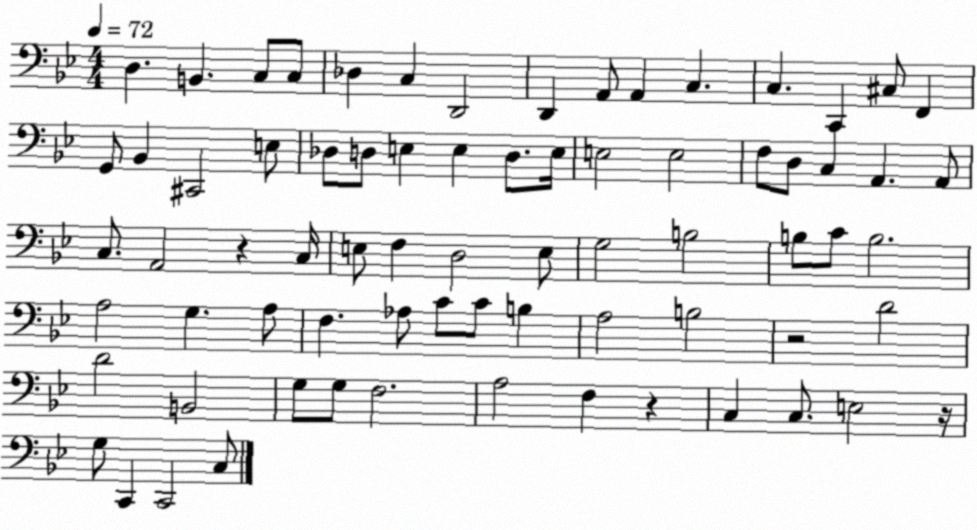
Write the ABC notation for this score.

X:1
T:
M:4/4
L:1/8
Q:1/4=72
K:Bb clef=bass
D,3 =B,,3 C, C, | _D,2 C,2 =D,,4 | D,,2 A,, A,,2 C,3 | C,3 C,,2 ^C, F,,2 |
G,, B,,2 ^C,,4 =E, | _D, =D, =E,2 =E,2 =D,3/2 =E,/2 | =E,4 =E,4 | F, D, C,2 A,,3 A,, |
C,3/2 A,,4 z2 C,/2 | =E, F,2 D,4 =E, | G,4 =B,4 | =B, C =B,6 |
A,4 G,3 A, | F,3 _A, C C =B,2 | A,4 =B,4 | z4 D4 |
D4 =B,,4 | G, G, F,6 | A,4 F,2 z2 | C,2 C,3/2 =E,4 z/2 |
G, C,,2 C,,4 C, |]